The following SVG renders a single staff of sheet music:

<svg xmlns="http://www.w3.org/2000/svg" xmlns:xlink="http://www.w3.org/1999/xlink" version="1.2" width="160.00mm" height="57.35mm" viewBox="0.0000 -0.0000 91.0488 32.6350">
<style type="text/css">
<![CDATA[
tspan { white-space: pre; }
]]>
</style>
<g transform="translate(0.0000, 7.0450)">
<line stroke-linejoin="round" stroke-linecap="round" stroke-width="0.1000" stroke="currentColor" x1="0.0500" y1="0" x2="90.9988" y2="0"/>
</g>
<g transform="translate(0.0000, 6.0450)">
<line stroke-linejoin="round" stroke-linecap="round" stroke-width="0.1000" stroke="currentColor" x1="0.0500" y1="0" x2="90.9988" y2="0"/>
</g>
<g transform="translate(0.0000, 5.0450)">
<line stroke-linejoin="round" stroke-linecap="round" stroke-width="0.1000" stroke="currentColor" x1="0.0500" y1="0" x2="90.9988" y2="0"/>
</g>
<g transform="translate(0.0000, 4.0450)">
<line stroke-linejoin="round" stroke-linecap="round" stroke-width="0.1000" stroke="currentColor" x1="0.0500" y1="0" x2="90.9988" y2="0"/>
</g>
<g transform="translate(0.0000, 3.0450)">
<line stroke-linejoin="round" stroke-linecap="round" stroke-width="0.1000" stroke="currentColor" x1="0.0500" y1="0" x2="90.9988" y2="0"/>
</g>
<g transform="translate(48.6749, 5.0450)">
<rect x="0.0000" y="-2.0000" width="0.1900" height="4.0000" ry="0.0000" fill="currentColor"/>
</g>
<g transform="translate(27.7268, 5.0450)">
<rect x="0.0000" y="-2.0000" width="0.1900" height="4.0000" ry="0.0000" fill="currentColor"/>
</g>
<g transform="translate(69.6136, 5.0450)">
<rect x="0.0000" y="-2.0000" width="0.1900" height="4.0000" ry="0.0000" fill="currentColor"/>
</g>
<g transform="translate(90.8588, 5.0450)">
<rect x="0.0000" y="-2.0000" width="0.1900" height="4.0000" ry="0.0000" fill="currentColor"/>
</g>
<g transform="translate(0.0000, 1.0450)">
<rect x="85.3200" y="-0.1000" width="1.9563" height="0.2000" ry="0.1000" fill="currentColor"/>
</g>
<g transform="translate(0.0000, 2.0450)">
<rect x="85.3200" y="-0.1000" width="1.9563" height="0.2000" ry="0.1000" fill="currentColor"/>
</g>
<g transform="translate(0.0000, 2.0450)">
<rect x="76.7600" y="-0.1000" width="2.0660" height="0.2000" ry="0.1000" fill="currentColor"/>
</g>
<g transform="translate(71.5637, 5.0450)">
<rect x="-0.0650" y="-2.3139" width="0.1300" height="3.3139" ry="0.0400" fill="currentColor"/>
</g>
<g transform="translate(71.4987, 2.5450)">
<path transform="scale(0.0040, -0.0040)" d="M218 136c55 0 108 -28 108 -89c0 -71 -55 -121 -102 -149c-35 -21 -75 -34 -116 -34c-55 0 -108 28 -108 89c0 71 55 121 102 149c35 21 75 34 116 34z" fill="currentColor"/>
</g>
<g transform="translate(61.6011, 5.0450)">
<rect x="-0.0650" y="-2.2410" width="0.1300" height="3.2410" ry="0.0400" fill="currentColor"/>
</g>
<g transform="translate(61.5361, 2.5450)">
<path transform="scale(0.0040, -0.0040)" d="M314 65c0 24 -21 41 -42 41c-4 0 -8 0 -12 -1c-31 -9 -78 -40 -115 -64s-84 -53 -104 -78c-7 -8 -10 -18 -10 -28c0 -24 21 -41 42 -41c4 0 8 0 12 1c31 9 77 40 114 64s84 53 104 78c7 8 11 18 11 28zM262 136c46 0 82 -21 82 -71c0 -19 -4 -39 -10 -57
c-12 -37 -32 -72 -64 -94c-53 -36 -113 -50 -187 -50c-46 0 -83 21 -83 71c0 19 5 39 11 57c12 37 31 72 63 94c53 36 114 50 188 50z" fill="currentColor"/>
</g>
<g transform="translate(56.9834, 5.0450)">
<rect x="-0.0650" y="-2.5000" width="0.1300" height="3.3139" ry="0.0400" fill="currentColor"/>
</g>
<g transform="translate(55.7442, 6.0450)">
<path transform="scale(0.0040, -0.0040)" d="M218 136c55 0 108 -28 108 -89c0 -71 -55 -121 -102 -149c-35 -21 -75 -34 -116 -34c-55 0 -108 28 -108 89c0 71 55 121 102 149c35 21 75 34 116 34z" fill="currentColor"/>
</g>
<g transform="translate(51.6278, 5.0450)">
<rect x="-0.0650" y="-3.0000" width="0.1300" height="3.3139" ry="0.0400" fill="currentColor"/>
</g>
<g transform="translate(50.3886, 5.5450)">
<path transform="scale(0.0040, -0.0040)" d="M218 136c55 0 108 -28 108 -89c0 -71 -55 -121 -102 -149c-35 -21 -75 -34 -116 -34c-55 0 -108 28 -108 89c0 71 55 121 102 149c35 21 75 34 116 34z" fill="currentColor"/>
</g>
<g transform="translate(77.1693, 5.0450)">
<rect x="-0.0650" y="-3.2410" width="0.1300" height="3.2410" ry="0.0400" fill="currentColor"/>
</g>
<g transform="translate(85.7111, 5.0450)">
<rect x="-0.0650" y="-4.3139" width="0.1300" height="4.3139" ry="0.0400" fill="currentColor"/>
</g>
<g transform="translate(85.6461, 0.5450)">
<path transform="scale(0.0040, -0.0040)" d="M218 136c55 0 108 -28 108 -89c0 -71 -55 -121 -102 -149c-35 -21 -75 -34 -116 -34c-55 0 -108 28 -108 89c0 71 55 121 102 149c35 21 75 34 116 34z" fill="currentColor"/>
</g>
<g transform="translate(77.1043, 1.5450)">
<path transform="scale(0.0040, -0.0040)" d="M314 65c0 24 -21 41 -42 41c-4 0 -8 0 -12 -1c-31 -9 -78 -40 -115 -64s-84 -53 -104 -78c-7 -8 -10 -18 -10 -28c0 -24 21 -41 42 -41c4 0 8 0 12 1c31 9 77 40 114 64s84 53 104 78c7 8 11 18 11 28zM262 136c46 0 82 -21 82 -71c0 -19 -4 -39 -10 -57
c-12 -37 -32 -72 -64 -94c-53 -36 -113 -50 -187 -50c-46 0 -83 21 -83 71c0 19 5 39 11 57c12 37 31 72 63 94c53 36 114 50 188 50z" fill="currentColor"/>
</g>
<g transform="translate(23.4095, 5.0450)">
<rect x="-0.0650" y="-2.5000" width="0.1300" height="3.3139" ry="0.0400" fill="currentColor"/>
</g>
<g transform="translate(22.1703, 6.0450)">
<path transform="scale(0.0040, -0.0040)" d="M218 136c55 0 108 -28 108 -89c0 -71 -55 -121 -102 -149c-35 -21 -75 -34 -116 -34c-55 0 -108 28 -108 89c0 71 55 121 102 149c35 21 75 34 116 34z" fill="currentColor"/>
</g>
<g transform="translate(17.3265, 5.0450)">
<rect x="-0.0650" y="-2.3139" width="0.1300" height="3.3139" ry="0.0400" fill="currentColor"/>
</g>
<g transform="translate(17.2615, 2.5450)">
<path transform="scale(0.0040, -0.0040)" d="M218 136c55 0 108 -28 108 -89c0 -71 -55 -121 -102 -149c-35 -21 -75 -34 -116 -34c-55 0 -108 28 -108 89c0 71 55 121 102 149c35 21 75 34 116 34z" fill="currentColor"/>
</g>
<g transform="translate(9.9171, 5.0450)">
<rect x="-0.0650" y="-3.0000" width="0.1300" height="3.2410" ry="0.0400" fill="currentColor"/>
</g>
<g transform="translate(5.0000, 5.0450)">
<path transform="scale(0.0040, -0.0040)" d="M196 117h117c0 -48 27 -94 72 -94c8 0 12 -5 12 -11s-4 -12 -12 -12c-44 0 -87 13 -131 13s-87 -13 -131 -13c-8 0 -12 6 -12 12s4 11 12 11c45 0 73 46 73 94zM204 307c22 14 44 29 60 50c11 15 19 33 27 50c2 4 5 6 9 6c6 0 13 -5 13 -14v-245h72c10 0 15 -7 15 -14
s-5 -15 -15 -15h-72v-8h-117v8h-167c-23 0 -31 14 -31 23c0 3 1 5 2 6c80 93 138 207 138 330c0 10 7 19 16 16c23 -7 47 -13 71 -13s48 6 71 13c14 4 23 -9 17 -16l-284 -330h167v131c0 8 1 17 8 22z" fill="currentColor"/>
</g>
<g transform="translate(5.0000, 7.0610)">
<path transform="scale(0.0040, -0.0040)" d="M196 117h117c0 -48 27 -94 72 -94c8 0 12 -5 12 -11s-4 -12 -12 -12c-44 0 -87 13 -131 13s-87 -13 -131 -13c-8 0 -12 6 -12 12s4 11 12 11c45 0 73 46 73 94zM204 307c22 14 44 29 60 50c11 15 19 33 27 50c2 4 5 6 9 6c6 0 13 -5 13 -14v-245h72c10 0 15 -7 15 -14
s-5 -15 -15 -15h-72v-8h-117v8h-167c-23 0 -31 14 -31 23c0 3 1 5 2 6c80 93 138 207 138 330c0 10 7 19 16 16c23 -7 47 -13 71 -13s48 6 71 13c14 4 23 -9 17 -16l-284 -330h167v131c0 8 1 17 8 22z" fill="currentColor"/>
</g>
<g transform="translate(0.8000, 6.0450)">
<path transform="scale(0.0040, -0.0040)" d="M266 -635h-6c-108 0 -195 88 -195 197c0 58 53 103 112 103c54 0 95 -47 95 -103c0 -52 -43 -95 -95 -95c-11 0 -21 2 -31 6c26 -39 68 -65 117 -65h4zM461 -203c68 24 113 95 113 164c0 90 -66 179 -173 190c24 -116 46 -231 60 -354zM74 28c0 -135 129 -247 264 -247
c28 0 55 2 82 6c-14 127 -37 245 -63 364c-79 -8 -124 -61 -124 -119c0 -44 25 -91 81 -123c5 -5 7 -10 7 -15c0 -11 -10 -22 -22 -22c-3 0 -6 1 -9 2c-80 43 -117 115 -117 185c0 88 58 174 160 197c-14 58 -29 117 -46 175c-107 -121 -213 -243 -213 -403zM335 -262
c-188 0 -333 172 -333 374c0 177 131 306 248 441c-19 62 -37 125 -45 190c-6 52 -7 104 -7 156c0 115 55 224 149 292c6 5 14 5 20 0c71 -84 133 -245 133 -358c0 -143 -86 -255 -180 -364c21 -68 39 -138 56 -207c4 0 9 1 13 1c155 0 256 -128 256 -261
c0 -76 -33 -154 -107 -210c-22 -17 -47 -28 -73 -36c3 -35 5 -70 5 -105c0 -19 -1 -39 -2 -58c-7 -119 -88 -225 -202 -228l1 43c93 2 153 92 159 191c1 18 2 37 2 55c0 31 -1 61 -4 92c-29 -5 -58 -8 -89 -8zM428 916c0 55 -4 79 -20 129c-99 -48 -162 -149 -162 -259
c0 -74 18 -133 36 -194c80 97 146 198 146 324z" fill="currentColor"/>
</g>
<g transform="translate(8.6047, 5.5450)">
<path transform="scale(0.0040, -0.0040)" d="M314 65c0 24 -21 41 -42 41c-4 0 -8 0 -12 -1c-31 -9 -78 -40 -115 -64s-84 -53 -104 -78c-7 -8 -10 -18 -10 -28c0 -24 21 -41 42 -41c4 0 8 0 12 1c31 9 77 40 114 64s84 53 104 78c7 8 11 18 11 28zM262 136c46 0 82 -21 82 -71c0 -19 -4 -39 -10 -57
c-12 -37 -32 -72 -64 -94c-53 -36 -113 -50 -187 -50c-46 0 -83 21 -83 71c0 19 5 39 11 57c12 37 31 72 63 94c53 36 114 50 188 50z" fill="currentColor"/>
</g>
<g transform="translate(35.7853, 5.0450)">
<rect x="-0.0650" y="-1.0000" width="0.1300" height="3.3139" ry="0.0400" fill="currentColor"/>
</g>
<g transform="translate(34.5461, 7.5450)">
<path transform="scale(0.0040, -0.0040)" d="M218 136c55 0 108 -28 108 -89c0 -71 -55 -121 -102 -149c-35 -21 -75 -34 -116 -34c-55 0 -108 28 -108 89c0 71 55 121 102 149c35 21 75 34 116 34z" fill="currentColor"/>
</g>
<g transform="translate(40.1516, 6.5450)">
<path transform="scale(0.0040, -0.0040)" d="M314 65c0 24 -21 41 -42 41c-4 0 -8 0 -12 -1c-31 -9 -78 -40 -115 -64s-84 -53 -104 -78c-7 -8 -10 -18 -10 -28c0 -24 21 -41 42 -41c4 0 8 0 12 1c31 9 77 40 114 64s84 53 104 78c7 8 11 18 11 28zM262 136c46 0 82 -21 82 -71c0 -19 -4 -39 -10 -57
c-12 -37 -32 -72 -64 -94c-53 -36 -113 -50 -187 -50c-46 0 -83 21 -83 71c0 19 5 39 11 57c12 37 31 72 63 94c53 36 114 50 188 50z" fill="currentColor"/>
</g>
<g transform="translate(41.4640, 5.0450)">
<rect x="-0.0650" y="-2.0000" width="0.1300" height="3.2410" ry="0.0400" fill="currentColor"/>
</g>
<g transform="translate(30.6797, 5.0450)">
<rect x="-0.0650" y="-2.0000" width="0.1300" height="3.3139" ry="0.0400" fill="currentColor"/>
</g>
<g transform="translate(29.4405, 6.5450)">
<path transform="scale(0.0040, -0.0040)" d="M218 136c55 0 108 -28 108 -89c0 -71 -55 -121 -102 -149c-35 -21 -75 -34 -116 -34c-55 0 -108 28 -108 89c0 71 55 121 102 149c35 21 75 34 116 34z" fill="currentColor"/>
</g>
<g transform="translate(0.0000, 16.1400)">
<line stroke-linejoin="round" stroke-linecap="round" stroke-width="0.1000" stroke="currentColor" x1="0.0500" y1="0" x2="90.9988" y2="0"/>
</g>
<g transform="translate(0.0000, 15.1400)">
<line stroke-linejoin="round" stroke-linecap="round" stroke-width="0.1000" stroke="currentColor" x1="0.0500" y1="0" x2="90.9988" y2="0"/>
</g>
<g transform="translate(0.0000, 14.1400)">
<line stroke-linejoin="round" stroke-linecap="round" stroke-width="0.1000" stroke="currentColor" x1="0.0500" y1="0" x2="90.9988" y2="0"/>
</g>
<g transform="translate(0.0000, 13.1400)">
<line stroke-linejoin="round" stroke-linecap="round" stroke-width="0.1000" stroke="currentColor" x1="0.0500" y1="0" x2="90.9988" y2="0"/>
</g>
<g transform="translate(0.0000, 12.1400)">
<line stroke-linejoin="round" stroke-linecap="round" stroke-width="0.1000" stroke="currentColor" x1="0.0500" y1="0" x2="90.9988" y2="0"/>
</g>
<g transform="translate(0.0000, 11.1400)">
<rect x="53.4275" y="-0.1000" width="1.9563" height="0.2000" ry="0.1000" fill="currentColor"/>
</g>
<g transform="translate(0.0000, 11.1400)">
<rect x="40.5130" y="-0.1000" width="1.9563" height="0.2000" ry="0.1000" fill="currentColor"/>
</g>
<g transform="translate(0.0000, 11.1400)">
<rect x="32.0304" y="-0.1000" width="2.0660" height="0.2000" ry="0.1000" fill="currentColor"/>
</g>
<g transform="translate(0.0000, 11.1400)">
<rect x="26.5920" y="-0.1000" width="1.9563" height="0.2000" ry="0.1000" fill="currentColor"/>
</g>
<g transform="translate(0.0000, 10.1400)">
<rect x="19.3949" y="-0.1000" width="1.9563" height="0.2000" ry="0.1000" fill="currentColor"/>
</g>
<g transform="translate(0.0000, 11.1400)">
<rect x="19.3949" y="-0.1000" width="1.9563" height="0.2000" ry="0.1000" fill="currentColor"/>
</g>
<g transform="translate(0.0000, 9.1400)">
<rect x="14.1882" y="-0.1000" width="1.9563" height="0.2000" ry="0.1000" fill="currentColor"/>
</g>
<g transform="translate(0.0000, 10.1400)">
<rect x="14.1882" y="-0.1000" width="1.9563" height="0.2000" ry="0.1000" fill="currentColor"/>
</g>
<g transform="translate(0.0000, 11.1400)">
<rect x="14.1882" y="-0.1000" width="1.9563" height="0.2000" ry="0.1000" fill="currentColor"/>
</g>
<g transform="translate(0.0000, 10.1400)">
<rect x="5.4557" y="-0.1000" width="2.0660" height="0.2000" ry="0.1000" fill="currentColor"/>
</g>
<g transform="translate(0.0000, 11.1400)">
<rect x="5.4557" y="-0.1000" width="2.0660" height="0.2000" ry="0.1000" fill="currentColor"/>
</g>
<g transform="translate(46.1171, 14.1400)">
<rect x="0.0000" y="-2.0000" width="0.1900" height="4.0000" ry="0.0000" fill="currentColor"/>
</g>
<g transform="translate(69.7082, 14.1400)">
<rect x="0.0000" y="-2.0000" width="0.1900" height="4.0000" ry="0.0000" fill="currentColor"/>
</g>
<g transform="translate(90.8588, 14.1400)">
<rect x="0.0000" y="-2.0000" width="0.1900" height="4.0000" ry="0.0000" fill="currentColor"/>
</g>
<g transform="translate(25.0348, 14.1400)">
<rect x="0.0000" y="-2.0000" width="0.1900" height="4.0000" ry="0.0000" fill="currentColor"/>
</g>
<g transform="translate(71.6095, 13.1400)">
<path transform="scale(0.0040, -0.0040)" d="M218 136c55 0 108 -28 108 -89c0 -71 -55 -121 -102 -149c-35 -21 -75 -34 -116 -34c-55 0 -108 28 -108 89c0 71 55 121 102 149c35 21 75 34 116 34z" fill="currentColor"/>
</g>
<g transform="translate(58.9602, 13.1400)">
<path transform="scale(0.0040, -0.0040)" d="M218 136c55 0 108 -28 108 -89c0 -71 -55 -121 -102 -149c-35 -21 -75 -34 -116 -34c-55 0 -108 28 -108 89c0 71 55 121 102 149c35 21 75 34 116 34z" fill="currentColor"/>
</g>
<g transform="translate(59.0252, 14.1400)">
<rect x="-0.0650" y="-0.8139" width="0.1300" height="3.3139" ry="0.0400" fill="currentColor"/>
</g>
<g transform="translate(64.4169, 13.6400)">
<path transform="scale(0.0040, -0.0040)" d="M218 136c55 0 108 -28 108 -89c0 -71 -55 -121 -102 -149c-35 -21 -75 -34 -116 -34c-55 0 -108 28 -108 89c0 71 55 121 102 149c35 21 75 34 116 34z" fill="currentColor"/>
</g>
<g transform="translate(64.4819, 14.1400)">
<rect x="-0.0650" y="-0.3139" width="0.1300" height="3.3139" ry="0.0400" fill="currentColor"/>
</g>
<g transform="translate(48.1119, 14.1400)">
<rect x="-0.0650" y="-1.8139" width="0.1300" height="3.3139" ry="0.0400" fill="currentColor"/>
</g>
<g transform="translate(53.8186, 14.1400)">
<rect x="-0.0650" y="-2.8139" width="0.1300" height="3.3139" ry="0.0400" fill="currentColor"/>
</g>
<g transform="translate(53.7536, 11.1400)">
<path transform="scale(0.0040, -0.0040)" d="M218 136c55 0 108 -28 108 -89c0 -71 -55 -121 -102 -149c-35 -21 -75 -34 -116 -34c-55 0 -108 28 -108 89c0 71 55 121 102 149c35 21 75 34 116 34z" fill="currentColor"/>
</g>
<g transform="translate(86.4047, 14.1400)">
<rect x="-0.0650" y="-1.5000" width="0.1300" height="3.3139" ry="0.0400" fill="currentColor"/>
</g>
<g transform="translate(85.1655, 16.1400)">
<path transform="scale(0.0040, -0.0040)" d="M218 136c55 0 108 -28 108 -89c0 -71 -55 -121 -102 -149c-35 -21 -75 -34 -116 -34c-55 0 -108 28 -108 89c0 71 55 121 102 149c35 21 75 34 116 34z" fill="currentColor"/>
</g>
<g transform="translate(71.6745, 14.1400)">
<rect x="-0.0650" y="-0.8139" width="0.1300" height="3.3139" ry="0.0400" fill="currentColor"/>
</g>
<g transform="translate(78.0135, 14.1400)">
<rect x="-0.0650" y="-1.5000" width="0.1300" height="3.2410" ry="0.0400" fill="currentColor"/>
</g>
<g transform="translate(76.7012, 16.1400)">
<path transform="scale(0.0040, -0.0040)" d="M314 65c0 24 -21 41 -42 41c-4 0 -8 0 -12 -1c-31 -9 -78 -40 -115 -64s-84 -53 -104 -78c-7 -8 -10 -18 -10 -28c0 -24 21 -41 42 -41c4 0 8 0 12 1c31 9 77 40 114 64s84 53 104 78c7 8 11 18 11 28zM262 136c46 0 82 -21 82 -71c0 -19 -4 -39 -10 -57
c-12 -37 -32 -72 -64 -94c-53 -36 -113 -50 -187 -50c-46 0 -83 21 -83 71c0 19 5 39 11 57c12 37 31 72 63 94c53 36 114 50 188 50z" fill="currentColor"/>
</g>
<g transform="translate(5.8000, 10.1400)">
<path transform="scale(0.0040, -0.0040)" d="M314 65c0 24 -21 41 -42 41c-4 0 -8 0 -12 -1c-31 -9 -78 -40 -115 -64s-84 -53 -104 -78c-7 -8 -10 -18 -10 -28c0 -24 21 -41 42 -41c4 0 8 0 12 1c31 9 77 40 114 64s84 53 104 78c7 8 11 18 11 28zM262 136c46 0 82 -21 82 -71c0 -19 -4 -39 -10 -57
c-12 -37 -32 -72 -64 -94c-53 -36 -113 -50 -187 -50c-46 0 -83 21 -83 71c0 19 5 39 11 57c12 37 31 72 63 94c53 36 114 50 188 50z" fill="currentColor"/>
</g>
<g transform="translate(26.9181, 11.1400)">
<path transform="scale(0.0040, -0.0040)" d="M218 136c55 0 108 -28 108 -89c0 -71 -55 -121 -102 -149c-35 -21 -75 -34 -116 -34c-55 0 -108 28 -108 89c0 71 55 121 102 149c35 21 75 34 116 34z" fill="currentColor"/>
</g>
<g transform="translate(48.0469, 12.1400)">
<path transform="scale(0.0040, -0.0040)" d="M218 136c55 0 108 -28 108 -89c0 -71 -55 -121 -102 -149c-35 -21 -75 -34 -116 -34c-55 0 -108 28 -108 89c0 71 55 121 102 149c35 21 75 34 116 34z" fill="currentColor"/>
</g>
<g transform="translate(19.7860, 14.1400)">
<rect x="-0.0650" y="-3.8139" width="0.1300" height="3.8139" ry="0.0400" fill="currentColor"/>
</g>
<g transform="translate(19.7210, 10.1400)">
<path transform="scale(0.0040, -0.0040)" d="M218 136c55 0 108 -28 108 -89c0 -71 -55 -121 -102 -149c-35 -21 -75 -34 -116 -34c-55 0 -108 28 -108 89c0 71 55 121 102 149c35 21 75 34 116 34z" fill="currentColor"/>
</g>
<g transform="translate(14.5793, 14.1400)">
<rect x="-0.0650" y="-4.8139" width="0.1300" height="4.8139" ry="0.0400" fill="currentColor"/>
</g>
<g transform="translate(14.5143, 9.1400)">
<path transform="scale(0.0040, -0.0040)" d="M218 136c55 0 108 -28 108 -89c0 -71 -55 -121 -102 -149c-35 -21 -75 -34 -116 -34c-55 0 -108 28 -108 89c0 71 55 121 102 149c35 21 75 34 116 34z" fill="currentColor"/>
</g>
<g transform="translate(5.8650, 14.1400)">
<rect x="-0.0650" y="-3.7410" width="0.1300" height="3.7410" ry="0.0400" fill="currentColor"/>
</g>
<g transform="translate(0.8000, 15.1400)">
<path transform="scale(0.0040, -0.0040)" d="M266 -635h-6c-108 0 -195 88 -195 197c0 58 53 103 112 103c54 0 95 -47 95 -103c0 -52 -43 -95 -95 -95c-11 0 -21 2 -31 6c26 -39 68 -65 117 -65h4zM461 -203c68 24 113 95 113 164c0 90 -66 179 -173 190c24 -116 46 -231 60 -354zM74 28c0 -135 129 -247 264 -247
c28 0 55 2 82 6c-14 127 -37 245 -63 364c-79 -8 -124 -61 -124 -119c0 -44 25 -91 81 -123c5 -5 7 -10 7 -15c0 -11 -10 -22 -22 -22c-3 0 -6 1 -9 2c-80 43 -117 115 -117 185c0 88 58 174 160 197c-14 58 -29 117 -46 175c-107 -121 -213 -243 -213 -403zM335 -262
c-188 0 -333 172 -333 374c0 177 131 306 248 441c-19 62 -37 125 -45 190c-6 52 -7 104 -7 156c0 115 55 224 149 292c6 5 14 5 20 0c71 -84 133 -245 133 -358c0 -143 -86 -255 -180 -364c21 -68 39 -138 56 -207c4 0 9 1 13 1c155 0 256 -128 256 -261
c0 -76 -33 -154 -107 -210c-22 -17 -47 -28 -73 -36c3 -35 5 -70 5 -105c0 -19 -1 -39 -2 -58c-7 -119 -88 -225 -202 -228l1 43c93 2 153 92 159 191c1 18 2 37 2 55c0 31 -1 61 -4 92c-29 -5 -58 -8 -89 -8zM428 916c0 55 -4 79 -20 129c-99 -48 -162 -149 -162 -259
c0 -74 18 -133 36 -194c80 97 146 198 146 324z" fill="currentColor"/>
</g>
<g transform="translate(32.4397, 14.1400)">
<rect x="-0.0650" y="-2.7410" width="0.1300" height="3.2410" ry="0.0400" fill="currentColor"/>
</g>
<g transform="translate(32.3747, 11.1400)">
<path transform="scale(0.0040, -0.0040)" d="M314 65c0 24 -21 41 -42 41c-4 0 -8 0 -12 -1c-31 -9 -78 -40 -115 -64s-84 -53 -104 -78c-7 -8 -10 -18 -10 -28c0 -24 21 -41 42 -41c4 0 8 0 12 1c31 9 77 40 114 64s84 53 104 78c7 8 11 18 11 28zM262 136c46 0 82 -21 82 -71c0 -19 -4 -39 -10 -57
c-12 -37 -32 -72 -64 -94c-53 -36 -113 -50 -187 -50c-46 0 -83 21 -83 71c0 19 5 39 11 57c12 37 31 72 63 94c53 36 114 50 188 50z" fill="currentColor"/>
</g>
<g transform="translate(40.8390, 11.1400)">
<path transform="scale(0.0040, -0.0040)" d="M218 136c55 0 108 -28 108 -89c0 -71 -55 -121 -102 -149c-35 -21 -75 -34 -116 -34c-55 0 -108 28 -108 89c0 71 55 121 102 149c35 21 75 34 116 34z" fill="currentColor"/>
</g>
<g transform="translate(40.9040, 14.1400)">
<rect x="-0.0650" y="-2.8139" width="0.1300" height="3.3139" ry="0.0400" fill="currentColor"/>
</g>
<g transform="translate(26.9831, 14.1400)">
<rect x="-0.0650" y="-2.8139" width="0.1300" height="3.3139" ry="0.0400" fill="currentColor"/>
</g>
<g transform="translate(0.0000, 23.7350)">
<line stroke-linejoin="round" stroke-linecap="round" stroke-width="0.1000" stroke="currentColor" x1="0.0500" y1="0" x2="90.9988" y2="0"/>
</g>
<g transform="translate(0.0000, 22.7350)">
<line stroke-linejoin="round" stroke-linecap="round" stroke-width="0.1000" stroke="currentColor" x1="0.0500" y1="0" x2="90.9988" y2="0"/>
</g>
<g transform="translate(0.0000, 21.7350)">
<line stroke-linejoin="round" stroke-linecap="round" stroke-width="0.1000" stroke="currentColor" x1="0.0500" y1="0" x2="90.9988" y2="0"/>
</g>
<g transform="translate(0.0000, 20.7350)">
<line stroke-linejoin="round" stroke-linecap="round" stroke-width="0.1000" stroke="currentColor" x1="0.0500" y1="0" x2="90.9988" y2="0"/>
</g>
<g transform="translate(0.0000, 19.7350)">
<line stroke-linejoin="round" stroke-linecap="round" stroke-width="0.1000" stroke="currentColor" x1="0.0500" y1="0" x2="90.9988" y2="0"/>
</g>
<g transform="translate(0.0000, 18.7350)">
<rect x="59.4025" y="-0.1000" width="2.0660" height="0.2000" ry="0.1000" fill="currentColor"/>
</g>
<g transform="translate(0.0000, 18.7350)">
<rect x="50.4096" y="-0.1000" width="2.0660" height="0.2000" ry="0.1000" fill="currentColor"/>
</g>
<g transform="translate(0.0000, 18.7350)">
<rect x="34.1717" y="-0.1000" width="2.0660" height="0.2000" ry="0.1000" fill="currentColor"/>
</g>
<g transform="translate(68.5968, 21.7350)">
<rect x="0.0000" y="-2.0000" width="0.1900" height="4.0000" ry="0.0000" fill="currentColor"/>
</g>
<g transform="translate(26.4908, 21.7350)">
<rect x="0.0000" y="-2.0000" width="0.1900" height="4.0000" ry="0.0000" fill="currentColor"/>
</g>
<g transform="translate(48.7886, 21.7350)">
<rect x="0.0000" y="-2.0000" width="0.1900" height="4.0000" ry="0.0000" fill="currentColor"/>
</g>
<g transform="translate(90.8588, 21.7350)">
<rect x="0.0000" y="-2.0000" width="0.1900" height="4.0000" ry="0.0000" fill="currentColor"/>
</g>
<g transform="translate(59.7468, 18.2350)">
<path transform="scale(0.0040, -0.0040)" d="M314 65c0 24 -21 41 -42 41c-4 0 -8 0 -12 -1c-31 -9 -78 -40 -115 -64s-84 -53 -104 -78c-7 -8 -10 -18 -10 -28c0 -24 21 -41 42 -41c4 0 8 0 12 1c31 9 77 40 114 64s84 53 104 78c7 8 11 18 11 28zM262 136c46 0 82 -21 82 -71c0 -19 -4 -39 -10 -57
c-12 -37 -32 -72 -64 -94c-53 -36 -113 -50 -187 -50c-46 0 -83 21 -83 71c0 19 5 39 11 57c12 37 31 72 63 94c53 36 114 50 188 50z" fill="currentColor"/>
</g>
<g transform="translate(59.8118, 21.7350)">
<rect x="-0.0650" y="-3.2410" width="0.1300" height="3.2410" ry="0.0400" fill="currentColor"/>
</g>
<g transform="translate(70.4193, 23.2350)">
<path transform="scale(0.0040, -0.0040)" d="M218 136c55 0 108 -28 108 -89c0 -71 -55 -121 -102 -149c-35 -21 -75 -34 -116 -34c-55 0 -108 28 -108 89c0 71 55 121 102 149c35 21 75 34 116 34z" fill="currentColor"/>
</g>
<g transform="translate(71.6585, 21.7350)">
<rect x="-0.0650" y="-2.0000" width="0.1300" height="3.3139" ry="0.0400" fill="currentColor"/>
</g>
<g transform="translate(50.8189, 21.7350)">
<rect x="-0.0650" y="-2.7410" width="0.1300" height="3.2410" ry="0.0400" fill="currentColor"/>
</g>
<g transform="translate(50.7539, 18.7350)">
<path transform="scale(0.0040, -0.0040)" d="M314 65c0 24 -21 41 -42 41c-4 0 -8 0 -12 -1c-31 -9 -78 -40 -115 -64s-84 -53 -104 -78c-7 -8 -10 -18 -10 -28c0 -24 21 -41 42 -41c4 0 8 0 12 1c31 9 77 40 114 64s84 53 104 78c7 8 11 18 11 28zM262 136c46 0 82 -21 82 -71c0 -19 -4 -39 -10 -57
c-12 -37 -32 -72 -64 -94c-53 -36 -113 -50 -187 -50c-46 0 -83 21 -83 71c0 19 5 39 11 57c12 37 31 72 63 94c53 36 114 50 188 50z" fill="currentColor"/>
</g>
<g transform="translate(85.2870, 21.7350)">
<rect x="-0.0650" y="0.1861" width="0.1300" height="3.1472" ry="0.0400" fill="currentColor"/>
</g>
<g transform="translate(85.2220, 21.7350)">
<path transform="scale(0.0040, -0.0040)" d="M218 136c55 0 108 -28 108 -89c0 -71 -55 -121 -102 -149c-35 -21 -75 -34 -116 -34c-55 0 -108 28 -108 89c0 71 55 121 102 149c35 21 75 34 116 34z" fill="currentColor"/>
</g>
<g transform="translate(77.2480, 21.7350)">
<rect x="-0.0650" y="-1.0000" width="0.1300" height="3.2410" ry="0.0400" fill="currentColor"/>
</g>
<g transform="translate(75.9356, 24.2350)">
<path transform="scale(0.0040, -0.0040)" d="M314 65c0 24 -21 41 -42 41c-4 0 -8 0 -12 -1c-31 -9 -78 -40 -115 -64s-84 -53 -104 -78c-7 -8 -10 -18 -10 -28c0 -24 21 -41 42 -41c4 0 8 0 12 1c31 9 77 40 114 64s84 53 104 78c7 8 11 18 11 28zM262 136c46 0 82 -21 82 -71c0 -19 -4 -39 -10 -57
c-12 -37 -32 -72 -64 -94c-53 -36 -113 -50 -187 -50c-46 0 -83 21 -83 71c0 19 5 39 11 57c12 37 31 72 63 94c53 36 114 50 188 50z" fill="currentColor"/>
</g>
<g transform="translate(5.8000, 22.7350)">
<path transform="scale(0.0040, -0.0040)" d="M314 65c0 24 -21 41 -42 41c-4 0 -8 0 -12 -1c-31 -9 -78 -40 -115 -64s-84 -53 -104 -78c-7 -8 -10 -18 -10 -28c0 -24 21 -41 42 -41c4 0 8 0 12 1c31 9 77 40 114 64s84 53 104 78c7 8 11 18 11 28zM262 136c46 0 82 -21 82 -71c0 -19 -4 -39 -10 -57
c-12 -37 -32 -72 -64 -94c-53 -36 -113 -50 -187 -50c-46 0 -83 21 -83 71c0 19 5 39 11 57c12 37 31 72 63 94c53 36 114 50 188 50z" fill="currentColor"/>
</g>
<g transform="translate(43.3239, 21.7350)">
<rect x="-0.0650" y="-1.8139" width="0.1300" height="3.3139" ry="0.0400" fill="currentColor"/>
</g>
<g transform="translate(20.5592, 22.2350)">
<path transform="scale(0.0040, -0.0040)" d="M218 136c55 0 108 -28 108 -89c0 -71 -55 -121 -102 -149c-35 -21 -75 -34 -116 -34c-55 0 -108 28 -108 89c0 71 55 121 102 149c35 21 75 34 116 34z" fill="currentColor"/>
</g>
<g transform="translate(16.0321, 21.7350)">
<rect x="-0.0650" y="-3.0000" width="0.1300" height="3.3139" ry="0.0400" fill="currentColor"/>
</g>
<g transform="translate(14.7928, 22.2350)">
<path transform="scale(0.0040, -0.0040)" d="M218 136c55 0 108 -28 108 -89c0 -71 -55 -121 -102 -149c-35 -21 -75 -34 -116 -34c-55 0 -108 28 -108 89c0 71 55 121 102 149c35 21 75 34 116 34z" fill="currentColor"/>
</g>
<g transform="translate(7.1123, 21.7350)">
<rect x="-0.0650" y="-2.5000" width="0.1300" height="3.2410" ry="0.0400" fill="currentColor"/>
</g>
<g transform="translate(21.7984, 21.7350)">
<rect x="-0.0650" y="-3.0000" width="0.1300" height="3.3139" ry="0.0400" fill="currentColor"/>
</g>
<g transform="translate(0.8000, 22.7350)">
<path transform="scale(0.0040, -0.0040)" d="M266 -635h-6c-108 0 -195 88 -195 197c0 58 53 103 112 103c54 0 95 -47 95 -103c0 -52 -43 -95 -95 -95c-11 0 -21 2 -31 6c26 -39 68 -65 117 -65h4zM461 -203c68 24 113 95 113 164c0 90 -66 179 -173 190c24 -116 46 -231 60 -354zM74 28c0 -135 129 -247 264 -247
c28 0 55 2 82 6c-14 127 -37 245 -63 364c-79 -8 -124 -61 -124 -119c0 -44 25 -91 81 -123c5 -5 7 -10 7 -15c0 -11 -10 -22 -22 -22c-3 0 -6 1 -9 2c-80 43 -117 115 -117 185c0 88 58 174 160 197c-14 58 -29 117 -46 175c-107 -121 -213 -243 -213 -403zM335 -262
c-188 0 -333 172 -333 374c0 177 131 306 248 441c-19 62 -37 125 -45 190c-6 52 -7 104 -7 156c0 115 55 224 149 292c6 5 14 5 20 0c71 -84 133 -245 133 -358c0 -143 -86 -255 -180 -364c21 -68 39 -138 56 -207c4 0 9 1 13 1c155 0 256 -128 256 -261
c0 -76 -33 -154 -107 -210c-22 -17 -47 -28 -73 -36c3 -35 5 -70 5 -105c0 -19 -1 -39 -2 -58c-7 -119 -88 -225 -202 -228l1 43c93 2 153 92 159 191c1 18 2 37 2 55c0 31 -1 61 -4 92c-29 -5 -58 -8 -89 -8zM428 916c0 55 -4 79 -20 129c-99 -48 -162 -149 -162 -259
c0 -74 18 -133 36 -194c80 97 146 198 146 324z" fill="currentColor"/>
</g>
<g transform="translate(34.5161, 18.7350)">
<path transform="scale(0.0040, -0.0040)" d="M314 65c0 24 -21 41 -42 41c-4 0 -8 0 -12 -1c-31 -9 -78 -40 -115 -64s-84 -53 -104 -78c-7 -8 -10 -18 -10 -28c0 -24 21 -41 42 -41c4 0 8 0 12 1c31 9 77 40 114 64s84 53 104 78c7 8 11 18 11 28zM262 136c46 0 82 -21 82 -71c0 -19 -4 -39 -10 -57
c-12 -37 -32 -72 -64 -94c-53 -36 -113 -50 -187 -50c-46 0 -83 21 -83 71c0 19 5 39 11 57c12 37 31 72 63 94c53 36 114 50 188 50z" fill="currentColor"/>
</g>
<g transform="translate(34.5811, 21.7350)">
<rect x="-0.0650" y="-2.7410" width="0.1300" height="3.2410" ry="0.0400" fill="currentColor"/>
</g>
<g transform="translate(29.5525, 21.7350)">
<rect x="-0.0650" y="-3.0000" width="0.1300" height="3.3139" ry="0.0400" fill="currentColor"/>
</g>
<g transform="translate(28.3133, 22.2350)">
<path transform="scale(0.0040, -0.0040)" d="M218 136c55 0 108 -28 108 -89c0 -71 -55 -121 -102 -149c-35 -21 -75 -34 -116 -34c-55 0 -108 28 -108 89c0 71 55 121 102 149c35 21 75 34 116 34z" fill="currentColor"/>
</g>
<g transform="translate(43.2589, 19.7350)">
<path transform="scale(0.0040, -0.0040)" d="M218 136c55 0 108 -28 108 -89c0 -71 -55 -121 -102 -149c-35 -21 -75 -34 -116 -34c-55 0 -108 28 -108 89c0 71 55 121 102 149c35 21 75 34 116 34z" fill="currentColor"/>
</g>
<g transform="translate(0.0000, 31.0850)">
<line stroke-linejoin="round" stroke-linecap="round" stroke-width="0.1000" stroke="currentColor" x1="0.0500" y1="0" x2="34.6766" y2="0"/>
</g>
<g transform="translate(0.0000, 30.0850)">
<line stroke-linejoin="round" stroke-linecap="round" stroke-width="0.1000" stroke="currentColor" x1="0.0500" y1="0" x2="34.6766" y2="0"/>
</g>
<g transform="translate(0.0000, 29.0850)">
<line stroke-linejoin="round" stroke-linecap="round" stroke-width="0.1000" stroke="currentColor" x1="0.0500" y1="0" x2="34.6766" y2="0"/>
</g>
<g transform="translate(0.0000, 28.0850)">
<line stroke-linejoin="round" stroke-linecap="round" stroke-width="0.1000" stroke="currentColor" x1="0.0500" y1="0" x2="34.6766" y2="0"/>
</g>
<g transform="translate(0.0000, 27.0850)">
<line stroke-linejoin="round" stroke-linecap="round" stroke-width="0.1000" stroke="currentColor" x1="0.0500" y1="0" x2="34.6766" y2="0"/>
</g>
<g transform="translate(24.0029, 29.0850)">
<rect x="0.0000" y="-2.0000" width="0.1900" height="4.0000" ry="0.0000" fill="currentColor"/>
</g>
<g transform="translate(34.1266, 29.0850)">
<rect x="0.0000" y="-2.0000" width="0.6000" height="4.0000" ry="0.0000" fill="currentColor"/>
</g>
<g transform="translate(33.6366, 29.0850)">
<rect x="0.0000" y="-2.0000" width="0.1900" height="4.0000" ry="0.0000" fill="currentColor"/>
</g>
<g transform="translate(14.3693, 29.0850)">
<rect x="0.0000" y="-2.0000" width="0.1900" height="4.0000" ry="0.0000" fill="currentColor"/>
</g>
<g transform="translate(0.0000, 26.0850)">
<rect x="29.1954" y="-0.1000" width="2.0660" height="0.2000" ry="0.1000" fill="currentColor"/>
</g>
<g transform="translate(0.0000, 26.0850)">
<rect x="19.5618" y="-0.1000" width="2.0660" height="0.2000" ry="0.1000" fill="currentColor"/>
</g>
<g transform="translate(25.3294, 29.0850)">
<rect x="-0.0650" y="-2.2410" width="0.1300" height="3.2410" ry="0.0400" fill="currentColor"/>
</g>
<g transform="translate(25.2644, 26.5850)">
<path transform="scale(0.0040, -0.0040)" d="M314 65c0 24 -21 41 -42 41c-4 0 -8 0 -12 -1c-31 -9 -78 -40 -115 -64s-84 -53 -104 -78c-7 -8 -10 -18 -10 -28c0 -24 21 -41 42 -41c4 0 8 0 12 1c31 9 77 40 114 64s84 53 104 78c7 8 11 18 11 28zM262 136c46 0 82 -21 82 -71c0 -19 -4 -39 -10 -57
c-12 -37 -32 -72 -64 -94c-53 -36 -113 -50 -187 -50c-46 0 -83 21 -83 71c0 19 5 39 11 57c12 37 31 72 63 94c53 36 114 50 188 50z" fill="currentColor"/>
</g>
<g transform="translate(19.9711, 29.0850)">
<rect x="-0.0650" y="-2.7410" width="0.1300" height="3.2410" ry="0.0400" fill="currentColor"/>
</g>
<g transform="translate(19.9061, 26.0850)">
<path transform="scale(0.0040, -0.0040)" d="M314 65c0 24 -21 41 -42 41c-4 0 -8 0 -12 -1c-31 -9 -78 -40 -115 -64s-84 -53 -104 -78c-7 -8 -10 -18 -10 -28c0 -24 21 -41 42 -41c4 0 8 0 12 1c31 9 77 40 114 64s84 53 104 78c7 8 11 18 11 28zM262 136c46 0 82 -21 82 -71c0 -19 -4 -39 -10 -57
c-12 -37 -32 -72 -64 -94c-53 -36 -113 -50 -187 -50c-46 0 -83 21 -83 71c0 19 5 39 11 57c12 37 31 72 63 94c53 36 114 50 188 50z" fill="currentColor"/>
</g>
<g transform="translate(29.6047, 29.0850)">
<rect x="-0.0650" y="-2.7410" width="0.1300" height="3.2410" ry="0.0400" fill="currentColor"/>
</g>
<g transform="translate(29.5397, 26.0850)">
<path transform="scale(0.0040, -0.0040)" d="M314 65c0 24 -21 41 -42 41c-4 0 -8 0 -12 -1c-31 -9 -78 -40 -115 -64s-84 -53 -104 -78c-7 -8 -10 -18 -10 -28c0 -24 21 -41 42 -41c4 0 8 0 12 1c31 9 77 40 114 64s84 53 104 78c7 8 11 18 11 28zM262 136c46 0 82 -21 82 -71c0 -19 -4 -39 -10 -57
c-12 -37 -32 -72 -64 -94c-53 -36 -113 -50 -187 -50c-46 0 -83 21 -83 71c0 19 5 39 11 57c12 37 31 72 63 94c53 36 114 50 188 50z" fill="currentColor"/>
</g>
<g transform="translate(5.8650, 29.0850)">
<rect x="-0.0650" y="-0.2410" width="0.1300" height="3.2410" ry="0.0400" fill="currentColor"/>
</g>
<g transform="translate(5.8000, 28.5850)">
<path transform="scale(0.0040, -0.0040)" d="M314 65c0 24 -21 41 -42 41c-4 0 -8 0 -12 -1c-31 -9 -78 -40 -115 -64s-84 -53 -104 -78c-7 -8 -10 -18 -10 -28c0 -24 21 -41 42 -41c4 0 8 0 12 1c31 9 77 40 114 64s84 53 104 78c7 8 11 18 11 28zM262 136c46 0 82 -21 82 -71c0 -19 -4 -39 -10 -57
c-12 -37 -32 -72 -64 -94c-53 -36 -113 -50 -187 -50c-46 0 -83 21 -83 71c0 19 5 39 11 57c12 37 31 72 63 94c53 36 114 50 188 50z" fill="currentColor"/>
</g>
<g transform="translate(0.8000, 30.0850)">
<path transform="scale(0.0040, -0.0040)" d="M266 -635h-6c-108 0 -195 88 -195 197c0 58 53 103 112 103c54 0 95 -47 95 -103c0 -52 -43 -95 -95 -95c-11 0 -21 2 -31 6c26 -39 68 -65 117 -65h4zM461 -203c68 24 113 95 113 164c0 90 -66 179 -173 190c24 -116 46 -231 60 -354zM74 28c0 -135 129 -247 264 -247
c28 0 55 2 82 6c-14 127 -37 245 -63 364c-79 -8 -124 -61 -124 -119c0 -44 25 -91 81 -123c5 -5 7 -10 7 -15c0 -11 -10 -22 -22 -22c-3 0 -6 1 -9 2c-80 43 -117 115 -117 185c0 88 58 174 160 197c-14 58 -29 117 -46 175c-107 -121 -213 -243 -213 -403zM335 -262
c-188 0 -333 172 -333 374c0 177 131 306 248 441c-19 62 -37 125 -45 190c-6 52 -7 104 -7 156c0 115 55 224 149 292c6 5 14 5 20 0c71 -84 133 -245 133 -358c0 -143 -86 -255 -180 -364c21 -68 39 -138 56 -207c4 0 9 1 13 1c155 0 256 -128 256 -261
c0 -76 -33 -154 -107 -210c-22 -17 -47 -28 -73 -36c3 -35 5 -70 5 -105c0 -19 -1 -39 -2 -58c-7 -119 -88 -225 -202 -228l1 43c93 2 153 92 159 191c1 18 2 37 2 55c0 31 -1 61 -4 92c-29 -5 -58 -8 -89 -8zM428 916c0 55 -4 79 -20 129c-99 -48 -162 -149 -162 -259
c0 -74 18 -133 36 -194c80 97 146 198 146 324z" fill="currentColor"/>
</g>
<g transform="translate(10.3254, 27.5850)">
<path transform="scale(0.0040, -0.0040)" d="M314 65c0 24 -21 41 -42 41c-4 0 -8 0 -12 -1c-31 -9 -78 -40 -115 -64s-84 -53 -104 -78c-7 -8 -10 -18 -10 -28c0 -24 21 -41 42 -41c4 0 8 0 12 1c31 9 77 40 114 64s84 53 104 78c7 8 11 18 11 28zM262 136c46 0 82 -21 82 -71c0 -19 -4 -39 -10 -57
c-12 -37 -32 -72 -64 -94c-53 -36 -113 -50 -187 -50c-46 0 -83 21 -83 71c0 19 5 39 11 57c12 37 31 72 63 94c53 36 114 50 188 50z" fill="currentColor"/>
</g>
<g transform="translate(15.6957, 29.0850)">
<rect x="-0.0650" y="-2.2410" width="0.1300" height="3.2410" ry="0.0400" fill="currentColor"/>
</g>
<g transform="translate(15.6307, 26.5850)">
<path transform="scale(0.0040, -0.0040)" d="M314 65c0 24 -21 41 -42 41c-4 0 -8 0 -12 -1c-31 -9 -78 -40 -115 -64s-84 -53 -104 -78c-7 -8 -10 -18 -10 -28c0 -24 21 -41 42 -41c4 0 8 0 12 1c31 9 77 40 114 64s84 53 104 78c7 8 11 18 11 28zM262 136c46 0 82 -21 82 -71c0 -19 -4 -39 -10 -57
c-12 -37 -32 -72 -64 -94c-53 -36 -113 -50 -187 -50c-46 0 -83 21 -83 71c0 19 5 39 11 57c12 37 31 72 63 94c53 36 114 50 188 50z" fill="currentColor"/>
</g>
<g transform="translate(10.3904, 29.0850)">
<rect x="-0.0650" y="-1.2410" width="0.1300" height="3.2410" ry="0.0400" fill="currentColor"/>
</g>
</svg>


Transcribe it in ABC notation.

X:1
T:
M:4/4
L:1/8
K:C
A4 g2 G2 | F2 D2 F4 | A2 G2 g4 | g2 b4 d'2 |
c'4 e'2 c'2 | a2 a4 a2 | f2 a2 d2 c2 | d2 E4 E2 |
G4 A2 A2 | A2 a4 f2 | a4 b4 | F2 D4 B2 |
c4 e4 | g4 a4 | g4 a4 |]